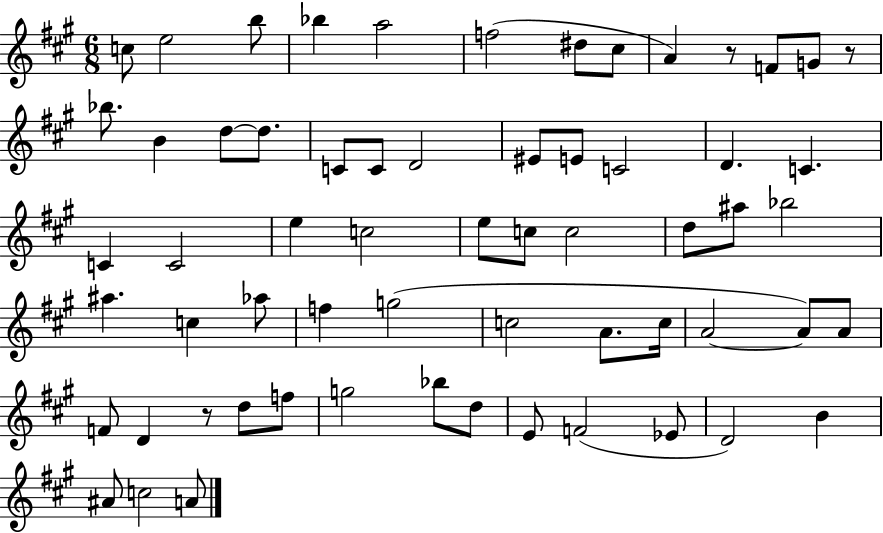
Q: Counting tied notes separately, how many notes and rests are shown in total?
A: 62